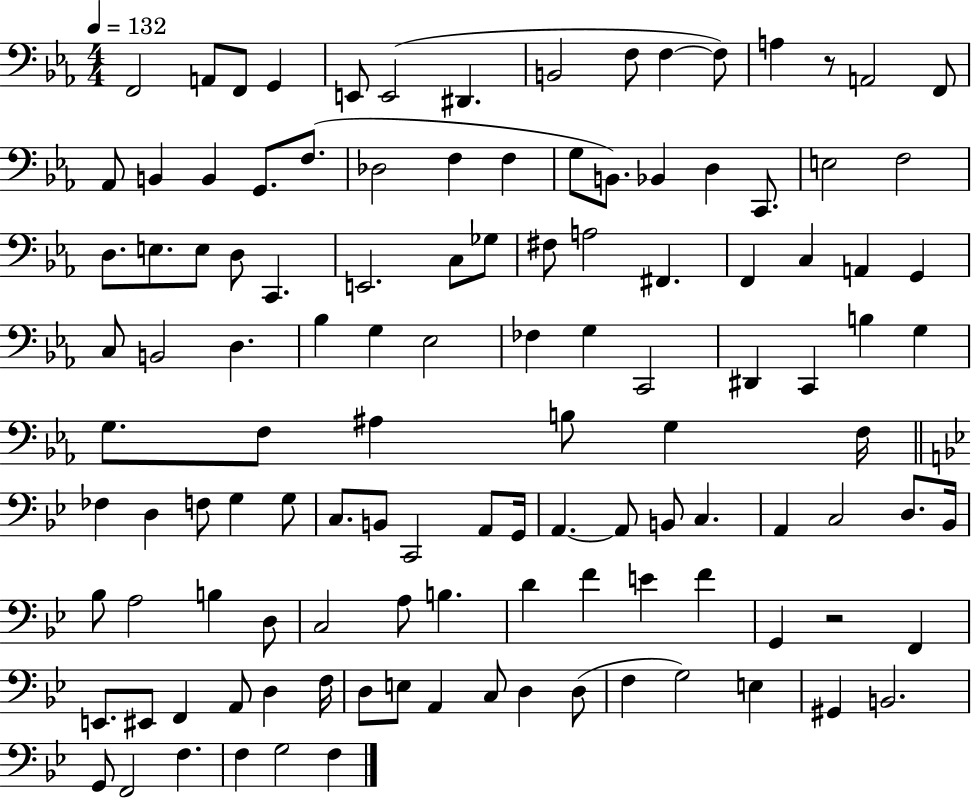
X:1
T:
M:4/4
L:1/8
Q:1/4=132
K:Eb clef=bass
F,,4 =A,, F,, G,,2 | =E,, (=E,,4 ^D,,3 | =B,,4 F, F,2- F,) | =A,2 z =A,,4 F,, |
A,, =B,,2 =B,,2 G,,3/2 (F,3/2 | _D,4 F,2 F,2 | G, =B,,3/2) _B,,2 D,2 C,,3/2 | =E,4 F,4 |
D,3/2 =E,3/2 =E, D, C,,3 | =E,,6 C, _G, | ^F, =A,4 ^F,,3 | F,,2 C,2 =A,,2 G,,2 |
C, =B,,4 D,3 | B,2 G,2 E,4 | _F,2 G,2 C,,4 | ^D,,2 C,,2 =B,2 G,2 |
G,3/2 F, ^A,2 =B, G,2 F,/2 ||
K:Bb clef=bass
_F,2 D,2 =F, G,2 G, | C,3/2 =B,, C,,4 A,, G,,/2 | A,,3- A,, =B,, C,3 | A,,2 C,4 D,3/2 B,,/2 |
B, A,4 =B,2 D, | C,4 A, =B,3 | D2 F2 =E2 F2 | G,,2 z4 F,,2 |
=E,,3/2 ^E,, F,,2 A,, D,2 F,/2 | D, =E, A,,2 C, D,2 (D, | F,2 G,4) =E,2 | ^G,,2 =B,,6 |
G,, F,,4 F,3 | F,2 G,4 F,2 |]